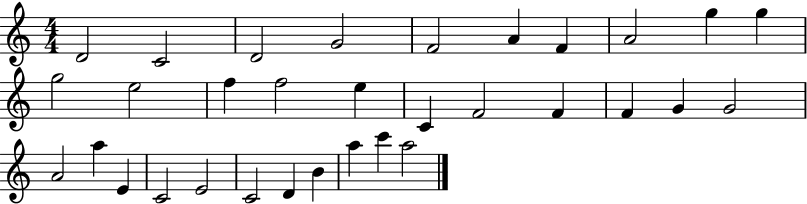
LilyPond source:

{
  \clef treble
  \numericTimeSignature
  \time 4/4
  \key c \major
  d'2 c'2 | d'2 g'2 | f'2 a'4 f'4 | a'2 g''4 g''4 | \break g''2 e''2 | f''4 f''2 e''4 | c'4 f'2 f'4 | f'4 g'4 g'2 | \break a'2 a''4 e'4 | c'2 e'2 | c'2 d'4 b'4 | a''4 c'''4 a''2 | \break \bar "|."
}